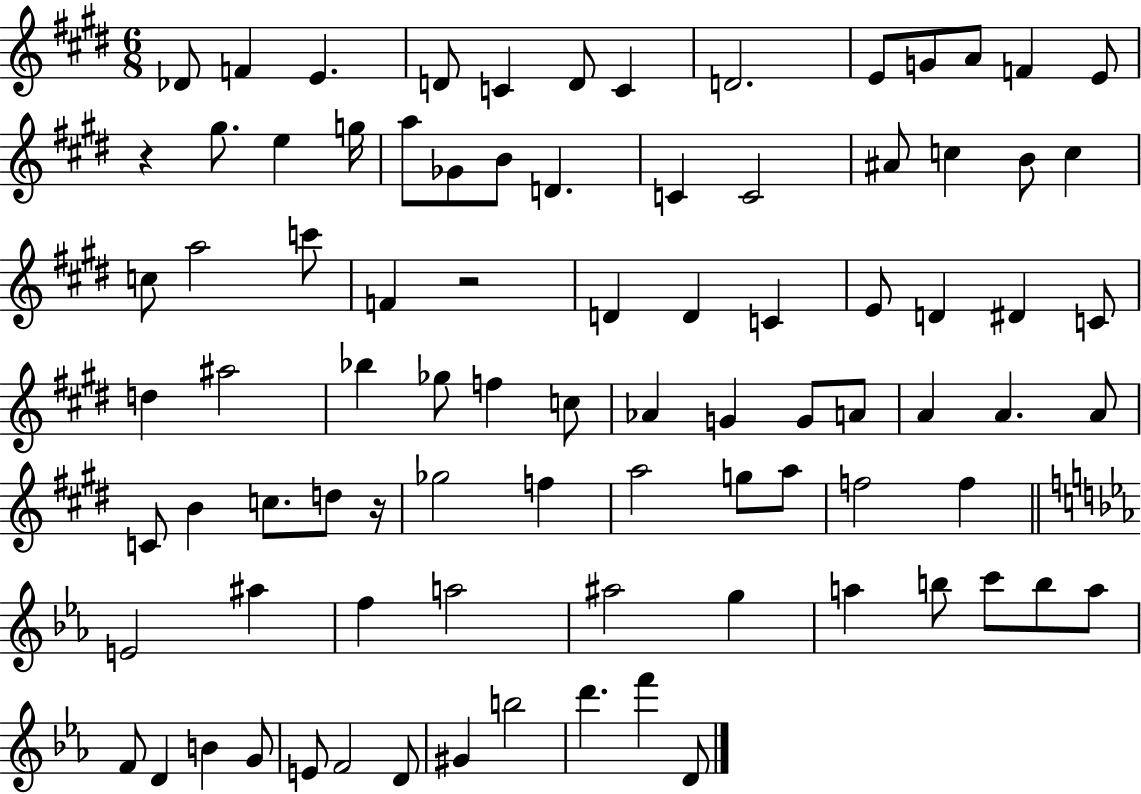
{
  \clef treble
  \numericTimeSignature
  \time 6/8
  \key e \major
  des'8 f'4 e'4. | d'8 c'4 d'8 c'4 | d'2. | e'8 g'8 a'8 f'4 e'8 | \break r4 gis''8. e''4 g''16 | a''8 ges'8 b'8 d'4. | c'4 c'2 | ais'8 c''4 b'8 c''4 | \break c''8 a''2 c'''8 | f'4 r2 | d'4 d'4 c'4 | e'8 d'4 dis'4 c'8 | \break d''4 ais''2 | bes''4 ges''8 f''4 c''8 | aes'4 g'4 g'8 a'8 | a'4 a'4. a'8 | \break c'8 b'4 c''8. d''8 r16 | ges''2 f''4 | a''2 g''8 a''8 | f''2 f''4 | \break \bar "||" \break \key c \minor e'2 ais''4 | f''4 a''2 | ais''2 g''4 | a''4 b''8 c'''8 b''8 a''8 | \break f'8 d'4 b'4 g'8 | e'8 f'2 d'8 | gis'4 b''2 | d'''4. f'''4 d'8 | \break \bar "|."
}